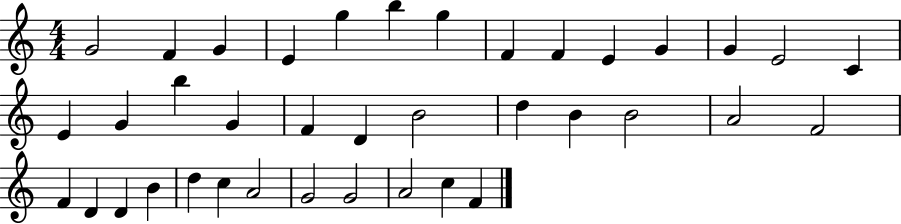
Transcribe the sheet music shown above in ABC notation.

X:1
T:
M:4/4
L:1/8
K:C
G4 F2 G2 | E2 g2 b2 g2 | F2 F2 E2 G2 | G2 E4 C2 |
E2 G2 b2 G2 | F2 D2 B4 | d2 B2 B4 | A4 F4 |
F2 D2 D2 B2 | d2 c2 A4 | G4 G4 | A4 c2 F2 |]